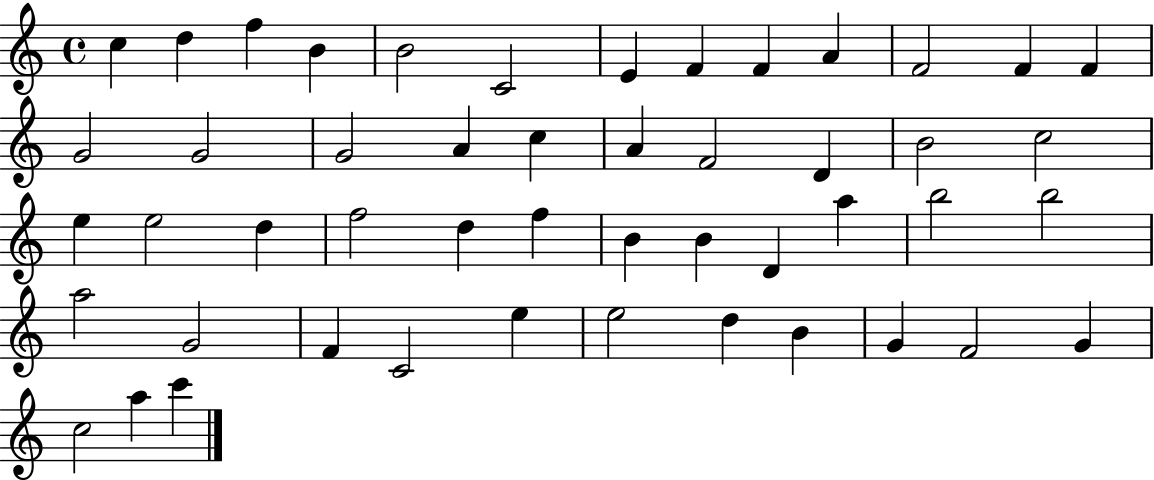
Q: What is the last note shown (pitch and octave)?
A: C6